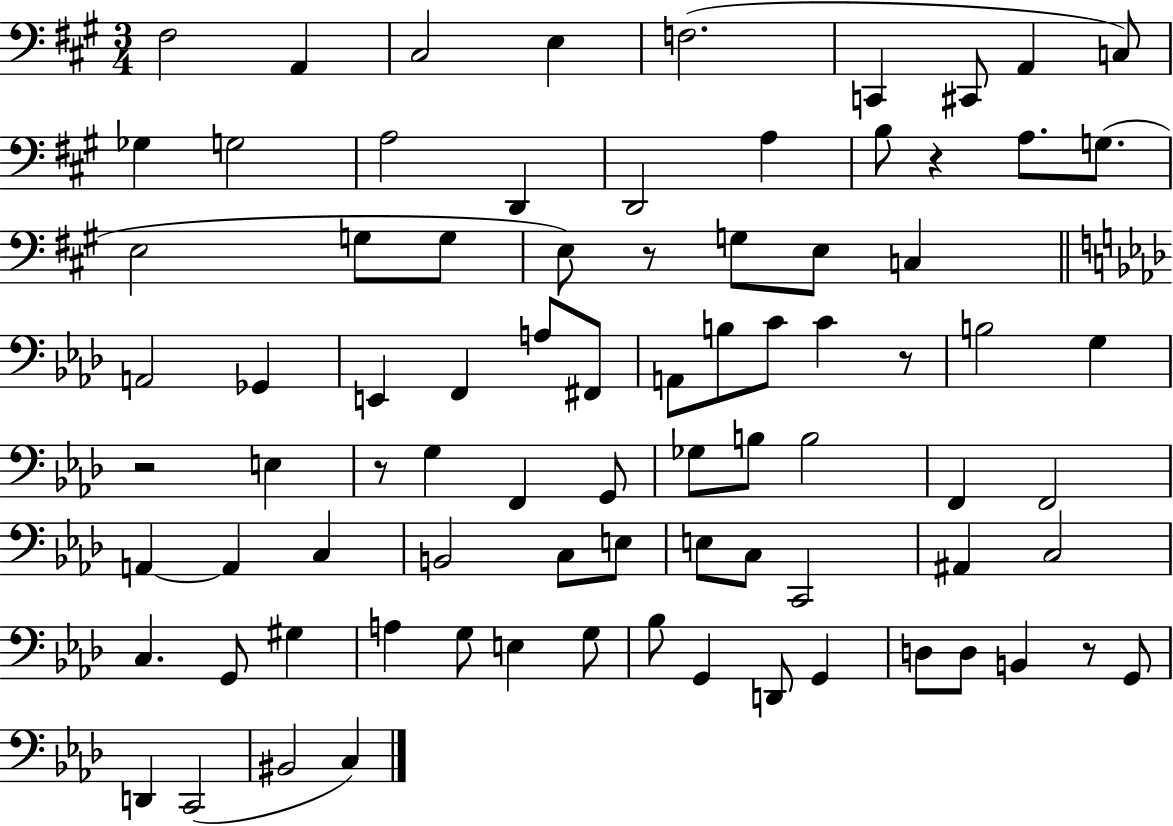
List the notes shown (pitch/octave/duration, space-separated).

F#3/h A2/q C#3/h E3/q F3/h. C2/q C#2/e A2/q C3/e Gb3/q G3/h A3/h D2/q D2/h A3/q B3/e R/q A3/e. G3/e. E3/h G3/e G3/e E3/e R/e G3/e E3/e C3/q A2/h Gb2/q E2/q F2/q A3/e F#2/e A2/e B3/e C4/e C4/q R/e B3/h G3/q R/h E3/q R/e G3/q F2/q G2/e Gb3/e B3/e B3/h F2/q F2/h A2/q A2/q C3/q B2/h C3/e E3/e E3/e C3/e C2/h A#2/q C3/h C3/q. G2/e G#3/q A3/q G3/e E3/q G3/e Bb3/e G2/q D2/e G2/q D3/e D3/e B2/q R/e G2/e D2/q C2/h B#2/h C3/q